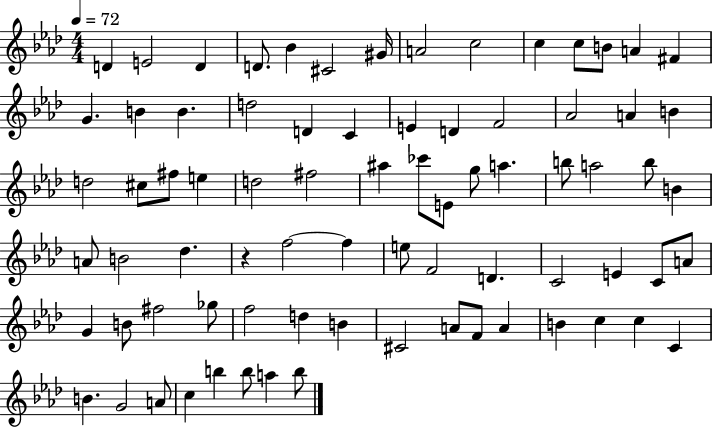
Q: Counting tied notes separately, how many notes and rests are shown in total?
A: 77